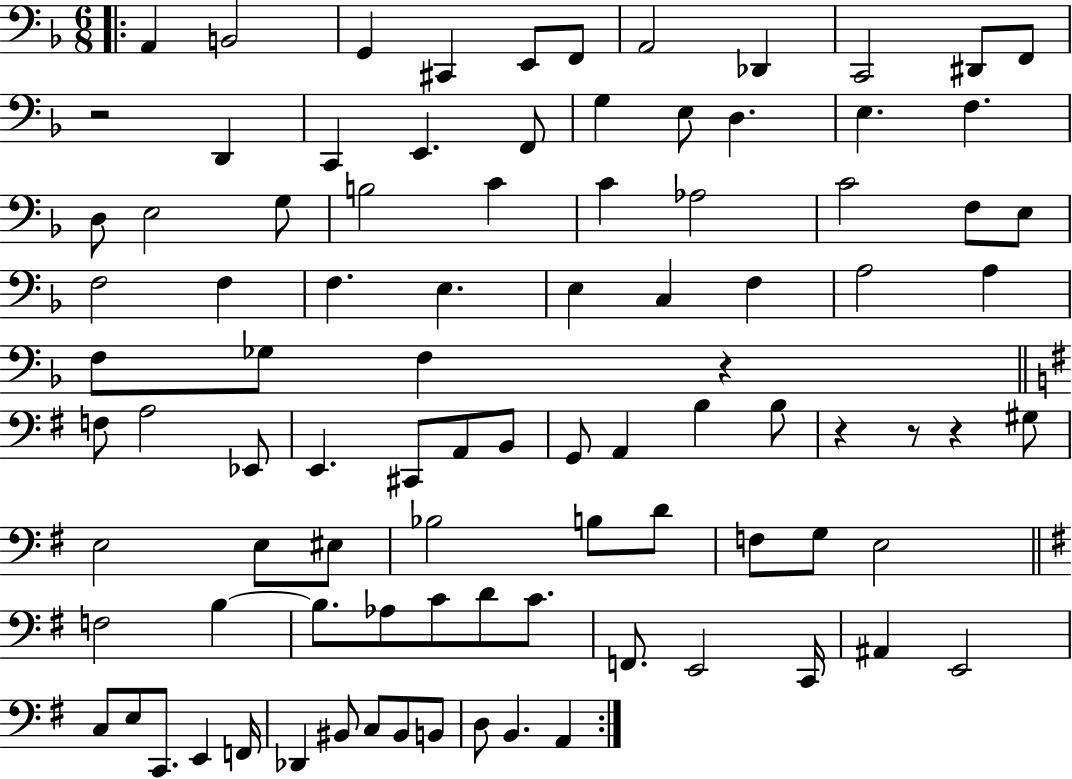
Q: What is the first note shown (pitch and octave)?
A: A2